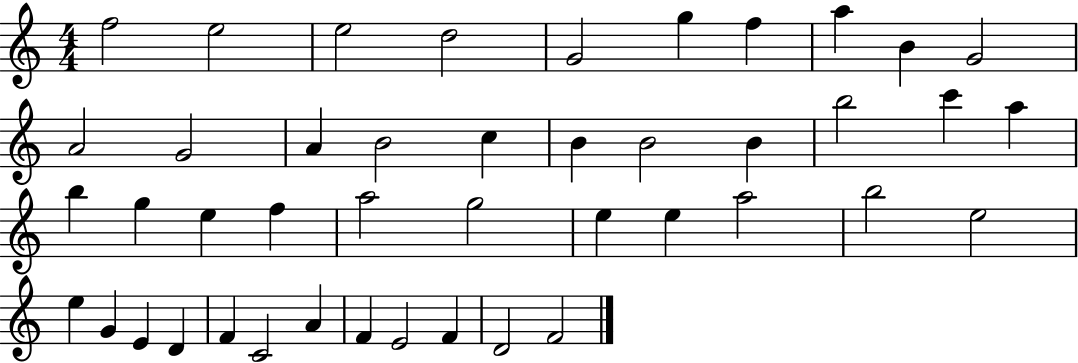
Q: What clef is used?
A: treble